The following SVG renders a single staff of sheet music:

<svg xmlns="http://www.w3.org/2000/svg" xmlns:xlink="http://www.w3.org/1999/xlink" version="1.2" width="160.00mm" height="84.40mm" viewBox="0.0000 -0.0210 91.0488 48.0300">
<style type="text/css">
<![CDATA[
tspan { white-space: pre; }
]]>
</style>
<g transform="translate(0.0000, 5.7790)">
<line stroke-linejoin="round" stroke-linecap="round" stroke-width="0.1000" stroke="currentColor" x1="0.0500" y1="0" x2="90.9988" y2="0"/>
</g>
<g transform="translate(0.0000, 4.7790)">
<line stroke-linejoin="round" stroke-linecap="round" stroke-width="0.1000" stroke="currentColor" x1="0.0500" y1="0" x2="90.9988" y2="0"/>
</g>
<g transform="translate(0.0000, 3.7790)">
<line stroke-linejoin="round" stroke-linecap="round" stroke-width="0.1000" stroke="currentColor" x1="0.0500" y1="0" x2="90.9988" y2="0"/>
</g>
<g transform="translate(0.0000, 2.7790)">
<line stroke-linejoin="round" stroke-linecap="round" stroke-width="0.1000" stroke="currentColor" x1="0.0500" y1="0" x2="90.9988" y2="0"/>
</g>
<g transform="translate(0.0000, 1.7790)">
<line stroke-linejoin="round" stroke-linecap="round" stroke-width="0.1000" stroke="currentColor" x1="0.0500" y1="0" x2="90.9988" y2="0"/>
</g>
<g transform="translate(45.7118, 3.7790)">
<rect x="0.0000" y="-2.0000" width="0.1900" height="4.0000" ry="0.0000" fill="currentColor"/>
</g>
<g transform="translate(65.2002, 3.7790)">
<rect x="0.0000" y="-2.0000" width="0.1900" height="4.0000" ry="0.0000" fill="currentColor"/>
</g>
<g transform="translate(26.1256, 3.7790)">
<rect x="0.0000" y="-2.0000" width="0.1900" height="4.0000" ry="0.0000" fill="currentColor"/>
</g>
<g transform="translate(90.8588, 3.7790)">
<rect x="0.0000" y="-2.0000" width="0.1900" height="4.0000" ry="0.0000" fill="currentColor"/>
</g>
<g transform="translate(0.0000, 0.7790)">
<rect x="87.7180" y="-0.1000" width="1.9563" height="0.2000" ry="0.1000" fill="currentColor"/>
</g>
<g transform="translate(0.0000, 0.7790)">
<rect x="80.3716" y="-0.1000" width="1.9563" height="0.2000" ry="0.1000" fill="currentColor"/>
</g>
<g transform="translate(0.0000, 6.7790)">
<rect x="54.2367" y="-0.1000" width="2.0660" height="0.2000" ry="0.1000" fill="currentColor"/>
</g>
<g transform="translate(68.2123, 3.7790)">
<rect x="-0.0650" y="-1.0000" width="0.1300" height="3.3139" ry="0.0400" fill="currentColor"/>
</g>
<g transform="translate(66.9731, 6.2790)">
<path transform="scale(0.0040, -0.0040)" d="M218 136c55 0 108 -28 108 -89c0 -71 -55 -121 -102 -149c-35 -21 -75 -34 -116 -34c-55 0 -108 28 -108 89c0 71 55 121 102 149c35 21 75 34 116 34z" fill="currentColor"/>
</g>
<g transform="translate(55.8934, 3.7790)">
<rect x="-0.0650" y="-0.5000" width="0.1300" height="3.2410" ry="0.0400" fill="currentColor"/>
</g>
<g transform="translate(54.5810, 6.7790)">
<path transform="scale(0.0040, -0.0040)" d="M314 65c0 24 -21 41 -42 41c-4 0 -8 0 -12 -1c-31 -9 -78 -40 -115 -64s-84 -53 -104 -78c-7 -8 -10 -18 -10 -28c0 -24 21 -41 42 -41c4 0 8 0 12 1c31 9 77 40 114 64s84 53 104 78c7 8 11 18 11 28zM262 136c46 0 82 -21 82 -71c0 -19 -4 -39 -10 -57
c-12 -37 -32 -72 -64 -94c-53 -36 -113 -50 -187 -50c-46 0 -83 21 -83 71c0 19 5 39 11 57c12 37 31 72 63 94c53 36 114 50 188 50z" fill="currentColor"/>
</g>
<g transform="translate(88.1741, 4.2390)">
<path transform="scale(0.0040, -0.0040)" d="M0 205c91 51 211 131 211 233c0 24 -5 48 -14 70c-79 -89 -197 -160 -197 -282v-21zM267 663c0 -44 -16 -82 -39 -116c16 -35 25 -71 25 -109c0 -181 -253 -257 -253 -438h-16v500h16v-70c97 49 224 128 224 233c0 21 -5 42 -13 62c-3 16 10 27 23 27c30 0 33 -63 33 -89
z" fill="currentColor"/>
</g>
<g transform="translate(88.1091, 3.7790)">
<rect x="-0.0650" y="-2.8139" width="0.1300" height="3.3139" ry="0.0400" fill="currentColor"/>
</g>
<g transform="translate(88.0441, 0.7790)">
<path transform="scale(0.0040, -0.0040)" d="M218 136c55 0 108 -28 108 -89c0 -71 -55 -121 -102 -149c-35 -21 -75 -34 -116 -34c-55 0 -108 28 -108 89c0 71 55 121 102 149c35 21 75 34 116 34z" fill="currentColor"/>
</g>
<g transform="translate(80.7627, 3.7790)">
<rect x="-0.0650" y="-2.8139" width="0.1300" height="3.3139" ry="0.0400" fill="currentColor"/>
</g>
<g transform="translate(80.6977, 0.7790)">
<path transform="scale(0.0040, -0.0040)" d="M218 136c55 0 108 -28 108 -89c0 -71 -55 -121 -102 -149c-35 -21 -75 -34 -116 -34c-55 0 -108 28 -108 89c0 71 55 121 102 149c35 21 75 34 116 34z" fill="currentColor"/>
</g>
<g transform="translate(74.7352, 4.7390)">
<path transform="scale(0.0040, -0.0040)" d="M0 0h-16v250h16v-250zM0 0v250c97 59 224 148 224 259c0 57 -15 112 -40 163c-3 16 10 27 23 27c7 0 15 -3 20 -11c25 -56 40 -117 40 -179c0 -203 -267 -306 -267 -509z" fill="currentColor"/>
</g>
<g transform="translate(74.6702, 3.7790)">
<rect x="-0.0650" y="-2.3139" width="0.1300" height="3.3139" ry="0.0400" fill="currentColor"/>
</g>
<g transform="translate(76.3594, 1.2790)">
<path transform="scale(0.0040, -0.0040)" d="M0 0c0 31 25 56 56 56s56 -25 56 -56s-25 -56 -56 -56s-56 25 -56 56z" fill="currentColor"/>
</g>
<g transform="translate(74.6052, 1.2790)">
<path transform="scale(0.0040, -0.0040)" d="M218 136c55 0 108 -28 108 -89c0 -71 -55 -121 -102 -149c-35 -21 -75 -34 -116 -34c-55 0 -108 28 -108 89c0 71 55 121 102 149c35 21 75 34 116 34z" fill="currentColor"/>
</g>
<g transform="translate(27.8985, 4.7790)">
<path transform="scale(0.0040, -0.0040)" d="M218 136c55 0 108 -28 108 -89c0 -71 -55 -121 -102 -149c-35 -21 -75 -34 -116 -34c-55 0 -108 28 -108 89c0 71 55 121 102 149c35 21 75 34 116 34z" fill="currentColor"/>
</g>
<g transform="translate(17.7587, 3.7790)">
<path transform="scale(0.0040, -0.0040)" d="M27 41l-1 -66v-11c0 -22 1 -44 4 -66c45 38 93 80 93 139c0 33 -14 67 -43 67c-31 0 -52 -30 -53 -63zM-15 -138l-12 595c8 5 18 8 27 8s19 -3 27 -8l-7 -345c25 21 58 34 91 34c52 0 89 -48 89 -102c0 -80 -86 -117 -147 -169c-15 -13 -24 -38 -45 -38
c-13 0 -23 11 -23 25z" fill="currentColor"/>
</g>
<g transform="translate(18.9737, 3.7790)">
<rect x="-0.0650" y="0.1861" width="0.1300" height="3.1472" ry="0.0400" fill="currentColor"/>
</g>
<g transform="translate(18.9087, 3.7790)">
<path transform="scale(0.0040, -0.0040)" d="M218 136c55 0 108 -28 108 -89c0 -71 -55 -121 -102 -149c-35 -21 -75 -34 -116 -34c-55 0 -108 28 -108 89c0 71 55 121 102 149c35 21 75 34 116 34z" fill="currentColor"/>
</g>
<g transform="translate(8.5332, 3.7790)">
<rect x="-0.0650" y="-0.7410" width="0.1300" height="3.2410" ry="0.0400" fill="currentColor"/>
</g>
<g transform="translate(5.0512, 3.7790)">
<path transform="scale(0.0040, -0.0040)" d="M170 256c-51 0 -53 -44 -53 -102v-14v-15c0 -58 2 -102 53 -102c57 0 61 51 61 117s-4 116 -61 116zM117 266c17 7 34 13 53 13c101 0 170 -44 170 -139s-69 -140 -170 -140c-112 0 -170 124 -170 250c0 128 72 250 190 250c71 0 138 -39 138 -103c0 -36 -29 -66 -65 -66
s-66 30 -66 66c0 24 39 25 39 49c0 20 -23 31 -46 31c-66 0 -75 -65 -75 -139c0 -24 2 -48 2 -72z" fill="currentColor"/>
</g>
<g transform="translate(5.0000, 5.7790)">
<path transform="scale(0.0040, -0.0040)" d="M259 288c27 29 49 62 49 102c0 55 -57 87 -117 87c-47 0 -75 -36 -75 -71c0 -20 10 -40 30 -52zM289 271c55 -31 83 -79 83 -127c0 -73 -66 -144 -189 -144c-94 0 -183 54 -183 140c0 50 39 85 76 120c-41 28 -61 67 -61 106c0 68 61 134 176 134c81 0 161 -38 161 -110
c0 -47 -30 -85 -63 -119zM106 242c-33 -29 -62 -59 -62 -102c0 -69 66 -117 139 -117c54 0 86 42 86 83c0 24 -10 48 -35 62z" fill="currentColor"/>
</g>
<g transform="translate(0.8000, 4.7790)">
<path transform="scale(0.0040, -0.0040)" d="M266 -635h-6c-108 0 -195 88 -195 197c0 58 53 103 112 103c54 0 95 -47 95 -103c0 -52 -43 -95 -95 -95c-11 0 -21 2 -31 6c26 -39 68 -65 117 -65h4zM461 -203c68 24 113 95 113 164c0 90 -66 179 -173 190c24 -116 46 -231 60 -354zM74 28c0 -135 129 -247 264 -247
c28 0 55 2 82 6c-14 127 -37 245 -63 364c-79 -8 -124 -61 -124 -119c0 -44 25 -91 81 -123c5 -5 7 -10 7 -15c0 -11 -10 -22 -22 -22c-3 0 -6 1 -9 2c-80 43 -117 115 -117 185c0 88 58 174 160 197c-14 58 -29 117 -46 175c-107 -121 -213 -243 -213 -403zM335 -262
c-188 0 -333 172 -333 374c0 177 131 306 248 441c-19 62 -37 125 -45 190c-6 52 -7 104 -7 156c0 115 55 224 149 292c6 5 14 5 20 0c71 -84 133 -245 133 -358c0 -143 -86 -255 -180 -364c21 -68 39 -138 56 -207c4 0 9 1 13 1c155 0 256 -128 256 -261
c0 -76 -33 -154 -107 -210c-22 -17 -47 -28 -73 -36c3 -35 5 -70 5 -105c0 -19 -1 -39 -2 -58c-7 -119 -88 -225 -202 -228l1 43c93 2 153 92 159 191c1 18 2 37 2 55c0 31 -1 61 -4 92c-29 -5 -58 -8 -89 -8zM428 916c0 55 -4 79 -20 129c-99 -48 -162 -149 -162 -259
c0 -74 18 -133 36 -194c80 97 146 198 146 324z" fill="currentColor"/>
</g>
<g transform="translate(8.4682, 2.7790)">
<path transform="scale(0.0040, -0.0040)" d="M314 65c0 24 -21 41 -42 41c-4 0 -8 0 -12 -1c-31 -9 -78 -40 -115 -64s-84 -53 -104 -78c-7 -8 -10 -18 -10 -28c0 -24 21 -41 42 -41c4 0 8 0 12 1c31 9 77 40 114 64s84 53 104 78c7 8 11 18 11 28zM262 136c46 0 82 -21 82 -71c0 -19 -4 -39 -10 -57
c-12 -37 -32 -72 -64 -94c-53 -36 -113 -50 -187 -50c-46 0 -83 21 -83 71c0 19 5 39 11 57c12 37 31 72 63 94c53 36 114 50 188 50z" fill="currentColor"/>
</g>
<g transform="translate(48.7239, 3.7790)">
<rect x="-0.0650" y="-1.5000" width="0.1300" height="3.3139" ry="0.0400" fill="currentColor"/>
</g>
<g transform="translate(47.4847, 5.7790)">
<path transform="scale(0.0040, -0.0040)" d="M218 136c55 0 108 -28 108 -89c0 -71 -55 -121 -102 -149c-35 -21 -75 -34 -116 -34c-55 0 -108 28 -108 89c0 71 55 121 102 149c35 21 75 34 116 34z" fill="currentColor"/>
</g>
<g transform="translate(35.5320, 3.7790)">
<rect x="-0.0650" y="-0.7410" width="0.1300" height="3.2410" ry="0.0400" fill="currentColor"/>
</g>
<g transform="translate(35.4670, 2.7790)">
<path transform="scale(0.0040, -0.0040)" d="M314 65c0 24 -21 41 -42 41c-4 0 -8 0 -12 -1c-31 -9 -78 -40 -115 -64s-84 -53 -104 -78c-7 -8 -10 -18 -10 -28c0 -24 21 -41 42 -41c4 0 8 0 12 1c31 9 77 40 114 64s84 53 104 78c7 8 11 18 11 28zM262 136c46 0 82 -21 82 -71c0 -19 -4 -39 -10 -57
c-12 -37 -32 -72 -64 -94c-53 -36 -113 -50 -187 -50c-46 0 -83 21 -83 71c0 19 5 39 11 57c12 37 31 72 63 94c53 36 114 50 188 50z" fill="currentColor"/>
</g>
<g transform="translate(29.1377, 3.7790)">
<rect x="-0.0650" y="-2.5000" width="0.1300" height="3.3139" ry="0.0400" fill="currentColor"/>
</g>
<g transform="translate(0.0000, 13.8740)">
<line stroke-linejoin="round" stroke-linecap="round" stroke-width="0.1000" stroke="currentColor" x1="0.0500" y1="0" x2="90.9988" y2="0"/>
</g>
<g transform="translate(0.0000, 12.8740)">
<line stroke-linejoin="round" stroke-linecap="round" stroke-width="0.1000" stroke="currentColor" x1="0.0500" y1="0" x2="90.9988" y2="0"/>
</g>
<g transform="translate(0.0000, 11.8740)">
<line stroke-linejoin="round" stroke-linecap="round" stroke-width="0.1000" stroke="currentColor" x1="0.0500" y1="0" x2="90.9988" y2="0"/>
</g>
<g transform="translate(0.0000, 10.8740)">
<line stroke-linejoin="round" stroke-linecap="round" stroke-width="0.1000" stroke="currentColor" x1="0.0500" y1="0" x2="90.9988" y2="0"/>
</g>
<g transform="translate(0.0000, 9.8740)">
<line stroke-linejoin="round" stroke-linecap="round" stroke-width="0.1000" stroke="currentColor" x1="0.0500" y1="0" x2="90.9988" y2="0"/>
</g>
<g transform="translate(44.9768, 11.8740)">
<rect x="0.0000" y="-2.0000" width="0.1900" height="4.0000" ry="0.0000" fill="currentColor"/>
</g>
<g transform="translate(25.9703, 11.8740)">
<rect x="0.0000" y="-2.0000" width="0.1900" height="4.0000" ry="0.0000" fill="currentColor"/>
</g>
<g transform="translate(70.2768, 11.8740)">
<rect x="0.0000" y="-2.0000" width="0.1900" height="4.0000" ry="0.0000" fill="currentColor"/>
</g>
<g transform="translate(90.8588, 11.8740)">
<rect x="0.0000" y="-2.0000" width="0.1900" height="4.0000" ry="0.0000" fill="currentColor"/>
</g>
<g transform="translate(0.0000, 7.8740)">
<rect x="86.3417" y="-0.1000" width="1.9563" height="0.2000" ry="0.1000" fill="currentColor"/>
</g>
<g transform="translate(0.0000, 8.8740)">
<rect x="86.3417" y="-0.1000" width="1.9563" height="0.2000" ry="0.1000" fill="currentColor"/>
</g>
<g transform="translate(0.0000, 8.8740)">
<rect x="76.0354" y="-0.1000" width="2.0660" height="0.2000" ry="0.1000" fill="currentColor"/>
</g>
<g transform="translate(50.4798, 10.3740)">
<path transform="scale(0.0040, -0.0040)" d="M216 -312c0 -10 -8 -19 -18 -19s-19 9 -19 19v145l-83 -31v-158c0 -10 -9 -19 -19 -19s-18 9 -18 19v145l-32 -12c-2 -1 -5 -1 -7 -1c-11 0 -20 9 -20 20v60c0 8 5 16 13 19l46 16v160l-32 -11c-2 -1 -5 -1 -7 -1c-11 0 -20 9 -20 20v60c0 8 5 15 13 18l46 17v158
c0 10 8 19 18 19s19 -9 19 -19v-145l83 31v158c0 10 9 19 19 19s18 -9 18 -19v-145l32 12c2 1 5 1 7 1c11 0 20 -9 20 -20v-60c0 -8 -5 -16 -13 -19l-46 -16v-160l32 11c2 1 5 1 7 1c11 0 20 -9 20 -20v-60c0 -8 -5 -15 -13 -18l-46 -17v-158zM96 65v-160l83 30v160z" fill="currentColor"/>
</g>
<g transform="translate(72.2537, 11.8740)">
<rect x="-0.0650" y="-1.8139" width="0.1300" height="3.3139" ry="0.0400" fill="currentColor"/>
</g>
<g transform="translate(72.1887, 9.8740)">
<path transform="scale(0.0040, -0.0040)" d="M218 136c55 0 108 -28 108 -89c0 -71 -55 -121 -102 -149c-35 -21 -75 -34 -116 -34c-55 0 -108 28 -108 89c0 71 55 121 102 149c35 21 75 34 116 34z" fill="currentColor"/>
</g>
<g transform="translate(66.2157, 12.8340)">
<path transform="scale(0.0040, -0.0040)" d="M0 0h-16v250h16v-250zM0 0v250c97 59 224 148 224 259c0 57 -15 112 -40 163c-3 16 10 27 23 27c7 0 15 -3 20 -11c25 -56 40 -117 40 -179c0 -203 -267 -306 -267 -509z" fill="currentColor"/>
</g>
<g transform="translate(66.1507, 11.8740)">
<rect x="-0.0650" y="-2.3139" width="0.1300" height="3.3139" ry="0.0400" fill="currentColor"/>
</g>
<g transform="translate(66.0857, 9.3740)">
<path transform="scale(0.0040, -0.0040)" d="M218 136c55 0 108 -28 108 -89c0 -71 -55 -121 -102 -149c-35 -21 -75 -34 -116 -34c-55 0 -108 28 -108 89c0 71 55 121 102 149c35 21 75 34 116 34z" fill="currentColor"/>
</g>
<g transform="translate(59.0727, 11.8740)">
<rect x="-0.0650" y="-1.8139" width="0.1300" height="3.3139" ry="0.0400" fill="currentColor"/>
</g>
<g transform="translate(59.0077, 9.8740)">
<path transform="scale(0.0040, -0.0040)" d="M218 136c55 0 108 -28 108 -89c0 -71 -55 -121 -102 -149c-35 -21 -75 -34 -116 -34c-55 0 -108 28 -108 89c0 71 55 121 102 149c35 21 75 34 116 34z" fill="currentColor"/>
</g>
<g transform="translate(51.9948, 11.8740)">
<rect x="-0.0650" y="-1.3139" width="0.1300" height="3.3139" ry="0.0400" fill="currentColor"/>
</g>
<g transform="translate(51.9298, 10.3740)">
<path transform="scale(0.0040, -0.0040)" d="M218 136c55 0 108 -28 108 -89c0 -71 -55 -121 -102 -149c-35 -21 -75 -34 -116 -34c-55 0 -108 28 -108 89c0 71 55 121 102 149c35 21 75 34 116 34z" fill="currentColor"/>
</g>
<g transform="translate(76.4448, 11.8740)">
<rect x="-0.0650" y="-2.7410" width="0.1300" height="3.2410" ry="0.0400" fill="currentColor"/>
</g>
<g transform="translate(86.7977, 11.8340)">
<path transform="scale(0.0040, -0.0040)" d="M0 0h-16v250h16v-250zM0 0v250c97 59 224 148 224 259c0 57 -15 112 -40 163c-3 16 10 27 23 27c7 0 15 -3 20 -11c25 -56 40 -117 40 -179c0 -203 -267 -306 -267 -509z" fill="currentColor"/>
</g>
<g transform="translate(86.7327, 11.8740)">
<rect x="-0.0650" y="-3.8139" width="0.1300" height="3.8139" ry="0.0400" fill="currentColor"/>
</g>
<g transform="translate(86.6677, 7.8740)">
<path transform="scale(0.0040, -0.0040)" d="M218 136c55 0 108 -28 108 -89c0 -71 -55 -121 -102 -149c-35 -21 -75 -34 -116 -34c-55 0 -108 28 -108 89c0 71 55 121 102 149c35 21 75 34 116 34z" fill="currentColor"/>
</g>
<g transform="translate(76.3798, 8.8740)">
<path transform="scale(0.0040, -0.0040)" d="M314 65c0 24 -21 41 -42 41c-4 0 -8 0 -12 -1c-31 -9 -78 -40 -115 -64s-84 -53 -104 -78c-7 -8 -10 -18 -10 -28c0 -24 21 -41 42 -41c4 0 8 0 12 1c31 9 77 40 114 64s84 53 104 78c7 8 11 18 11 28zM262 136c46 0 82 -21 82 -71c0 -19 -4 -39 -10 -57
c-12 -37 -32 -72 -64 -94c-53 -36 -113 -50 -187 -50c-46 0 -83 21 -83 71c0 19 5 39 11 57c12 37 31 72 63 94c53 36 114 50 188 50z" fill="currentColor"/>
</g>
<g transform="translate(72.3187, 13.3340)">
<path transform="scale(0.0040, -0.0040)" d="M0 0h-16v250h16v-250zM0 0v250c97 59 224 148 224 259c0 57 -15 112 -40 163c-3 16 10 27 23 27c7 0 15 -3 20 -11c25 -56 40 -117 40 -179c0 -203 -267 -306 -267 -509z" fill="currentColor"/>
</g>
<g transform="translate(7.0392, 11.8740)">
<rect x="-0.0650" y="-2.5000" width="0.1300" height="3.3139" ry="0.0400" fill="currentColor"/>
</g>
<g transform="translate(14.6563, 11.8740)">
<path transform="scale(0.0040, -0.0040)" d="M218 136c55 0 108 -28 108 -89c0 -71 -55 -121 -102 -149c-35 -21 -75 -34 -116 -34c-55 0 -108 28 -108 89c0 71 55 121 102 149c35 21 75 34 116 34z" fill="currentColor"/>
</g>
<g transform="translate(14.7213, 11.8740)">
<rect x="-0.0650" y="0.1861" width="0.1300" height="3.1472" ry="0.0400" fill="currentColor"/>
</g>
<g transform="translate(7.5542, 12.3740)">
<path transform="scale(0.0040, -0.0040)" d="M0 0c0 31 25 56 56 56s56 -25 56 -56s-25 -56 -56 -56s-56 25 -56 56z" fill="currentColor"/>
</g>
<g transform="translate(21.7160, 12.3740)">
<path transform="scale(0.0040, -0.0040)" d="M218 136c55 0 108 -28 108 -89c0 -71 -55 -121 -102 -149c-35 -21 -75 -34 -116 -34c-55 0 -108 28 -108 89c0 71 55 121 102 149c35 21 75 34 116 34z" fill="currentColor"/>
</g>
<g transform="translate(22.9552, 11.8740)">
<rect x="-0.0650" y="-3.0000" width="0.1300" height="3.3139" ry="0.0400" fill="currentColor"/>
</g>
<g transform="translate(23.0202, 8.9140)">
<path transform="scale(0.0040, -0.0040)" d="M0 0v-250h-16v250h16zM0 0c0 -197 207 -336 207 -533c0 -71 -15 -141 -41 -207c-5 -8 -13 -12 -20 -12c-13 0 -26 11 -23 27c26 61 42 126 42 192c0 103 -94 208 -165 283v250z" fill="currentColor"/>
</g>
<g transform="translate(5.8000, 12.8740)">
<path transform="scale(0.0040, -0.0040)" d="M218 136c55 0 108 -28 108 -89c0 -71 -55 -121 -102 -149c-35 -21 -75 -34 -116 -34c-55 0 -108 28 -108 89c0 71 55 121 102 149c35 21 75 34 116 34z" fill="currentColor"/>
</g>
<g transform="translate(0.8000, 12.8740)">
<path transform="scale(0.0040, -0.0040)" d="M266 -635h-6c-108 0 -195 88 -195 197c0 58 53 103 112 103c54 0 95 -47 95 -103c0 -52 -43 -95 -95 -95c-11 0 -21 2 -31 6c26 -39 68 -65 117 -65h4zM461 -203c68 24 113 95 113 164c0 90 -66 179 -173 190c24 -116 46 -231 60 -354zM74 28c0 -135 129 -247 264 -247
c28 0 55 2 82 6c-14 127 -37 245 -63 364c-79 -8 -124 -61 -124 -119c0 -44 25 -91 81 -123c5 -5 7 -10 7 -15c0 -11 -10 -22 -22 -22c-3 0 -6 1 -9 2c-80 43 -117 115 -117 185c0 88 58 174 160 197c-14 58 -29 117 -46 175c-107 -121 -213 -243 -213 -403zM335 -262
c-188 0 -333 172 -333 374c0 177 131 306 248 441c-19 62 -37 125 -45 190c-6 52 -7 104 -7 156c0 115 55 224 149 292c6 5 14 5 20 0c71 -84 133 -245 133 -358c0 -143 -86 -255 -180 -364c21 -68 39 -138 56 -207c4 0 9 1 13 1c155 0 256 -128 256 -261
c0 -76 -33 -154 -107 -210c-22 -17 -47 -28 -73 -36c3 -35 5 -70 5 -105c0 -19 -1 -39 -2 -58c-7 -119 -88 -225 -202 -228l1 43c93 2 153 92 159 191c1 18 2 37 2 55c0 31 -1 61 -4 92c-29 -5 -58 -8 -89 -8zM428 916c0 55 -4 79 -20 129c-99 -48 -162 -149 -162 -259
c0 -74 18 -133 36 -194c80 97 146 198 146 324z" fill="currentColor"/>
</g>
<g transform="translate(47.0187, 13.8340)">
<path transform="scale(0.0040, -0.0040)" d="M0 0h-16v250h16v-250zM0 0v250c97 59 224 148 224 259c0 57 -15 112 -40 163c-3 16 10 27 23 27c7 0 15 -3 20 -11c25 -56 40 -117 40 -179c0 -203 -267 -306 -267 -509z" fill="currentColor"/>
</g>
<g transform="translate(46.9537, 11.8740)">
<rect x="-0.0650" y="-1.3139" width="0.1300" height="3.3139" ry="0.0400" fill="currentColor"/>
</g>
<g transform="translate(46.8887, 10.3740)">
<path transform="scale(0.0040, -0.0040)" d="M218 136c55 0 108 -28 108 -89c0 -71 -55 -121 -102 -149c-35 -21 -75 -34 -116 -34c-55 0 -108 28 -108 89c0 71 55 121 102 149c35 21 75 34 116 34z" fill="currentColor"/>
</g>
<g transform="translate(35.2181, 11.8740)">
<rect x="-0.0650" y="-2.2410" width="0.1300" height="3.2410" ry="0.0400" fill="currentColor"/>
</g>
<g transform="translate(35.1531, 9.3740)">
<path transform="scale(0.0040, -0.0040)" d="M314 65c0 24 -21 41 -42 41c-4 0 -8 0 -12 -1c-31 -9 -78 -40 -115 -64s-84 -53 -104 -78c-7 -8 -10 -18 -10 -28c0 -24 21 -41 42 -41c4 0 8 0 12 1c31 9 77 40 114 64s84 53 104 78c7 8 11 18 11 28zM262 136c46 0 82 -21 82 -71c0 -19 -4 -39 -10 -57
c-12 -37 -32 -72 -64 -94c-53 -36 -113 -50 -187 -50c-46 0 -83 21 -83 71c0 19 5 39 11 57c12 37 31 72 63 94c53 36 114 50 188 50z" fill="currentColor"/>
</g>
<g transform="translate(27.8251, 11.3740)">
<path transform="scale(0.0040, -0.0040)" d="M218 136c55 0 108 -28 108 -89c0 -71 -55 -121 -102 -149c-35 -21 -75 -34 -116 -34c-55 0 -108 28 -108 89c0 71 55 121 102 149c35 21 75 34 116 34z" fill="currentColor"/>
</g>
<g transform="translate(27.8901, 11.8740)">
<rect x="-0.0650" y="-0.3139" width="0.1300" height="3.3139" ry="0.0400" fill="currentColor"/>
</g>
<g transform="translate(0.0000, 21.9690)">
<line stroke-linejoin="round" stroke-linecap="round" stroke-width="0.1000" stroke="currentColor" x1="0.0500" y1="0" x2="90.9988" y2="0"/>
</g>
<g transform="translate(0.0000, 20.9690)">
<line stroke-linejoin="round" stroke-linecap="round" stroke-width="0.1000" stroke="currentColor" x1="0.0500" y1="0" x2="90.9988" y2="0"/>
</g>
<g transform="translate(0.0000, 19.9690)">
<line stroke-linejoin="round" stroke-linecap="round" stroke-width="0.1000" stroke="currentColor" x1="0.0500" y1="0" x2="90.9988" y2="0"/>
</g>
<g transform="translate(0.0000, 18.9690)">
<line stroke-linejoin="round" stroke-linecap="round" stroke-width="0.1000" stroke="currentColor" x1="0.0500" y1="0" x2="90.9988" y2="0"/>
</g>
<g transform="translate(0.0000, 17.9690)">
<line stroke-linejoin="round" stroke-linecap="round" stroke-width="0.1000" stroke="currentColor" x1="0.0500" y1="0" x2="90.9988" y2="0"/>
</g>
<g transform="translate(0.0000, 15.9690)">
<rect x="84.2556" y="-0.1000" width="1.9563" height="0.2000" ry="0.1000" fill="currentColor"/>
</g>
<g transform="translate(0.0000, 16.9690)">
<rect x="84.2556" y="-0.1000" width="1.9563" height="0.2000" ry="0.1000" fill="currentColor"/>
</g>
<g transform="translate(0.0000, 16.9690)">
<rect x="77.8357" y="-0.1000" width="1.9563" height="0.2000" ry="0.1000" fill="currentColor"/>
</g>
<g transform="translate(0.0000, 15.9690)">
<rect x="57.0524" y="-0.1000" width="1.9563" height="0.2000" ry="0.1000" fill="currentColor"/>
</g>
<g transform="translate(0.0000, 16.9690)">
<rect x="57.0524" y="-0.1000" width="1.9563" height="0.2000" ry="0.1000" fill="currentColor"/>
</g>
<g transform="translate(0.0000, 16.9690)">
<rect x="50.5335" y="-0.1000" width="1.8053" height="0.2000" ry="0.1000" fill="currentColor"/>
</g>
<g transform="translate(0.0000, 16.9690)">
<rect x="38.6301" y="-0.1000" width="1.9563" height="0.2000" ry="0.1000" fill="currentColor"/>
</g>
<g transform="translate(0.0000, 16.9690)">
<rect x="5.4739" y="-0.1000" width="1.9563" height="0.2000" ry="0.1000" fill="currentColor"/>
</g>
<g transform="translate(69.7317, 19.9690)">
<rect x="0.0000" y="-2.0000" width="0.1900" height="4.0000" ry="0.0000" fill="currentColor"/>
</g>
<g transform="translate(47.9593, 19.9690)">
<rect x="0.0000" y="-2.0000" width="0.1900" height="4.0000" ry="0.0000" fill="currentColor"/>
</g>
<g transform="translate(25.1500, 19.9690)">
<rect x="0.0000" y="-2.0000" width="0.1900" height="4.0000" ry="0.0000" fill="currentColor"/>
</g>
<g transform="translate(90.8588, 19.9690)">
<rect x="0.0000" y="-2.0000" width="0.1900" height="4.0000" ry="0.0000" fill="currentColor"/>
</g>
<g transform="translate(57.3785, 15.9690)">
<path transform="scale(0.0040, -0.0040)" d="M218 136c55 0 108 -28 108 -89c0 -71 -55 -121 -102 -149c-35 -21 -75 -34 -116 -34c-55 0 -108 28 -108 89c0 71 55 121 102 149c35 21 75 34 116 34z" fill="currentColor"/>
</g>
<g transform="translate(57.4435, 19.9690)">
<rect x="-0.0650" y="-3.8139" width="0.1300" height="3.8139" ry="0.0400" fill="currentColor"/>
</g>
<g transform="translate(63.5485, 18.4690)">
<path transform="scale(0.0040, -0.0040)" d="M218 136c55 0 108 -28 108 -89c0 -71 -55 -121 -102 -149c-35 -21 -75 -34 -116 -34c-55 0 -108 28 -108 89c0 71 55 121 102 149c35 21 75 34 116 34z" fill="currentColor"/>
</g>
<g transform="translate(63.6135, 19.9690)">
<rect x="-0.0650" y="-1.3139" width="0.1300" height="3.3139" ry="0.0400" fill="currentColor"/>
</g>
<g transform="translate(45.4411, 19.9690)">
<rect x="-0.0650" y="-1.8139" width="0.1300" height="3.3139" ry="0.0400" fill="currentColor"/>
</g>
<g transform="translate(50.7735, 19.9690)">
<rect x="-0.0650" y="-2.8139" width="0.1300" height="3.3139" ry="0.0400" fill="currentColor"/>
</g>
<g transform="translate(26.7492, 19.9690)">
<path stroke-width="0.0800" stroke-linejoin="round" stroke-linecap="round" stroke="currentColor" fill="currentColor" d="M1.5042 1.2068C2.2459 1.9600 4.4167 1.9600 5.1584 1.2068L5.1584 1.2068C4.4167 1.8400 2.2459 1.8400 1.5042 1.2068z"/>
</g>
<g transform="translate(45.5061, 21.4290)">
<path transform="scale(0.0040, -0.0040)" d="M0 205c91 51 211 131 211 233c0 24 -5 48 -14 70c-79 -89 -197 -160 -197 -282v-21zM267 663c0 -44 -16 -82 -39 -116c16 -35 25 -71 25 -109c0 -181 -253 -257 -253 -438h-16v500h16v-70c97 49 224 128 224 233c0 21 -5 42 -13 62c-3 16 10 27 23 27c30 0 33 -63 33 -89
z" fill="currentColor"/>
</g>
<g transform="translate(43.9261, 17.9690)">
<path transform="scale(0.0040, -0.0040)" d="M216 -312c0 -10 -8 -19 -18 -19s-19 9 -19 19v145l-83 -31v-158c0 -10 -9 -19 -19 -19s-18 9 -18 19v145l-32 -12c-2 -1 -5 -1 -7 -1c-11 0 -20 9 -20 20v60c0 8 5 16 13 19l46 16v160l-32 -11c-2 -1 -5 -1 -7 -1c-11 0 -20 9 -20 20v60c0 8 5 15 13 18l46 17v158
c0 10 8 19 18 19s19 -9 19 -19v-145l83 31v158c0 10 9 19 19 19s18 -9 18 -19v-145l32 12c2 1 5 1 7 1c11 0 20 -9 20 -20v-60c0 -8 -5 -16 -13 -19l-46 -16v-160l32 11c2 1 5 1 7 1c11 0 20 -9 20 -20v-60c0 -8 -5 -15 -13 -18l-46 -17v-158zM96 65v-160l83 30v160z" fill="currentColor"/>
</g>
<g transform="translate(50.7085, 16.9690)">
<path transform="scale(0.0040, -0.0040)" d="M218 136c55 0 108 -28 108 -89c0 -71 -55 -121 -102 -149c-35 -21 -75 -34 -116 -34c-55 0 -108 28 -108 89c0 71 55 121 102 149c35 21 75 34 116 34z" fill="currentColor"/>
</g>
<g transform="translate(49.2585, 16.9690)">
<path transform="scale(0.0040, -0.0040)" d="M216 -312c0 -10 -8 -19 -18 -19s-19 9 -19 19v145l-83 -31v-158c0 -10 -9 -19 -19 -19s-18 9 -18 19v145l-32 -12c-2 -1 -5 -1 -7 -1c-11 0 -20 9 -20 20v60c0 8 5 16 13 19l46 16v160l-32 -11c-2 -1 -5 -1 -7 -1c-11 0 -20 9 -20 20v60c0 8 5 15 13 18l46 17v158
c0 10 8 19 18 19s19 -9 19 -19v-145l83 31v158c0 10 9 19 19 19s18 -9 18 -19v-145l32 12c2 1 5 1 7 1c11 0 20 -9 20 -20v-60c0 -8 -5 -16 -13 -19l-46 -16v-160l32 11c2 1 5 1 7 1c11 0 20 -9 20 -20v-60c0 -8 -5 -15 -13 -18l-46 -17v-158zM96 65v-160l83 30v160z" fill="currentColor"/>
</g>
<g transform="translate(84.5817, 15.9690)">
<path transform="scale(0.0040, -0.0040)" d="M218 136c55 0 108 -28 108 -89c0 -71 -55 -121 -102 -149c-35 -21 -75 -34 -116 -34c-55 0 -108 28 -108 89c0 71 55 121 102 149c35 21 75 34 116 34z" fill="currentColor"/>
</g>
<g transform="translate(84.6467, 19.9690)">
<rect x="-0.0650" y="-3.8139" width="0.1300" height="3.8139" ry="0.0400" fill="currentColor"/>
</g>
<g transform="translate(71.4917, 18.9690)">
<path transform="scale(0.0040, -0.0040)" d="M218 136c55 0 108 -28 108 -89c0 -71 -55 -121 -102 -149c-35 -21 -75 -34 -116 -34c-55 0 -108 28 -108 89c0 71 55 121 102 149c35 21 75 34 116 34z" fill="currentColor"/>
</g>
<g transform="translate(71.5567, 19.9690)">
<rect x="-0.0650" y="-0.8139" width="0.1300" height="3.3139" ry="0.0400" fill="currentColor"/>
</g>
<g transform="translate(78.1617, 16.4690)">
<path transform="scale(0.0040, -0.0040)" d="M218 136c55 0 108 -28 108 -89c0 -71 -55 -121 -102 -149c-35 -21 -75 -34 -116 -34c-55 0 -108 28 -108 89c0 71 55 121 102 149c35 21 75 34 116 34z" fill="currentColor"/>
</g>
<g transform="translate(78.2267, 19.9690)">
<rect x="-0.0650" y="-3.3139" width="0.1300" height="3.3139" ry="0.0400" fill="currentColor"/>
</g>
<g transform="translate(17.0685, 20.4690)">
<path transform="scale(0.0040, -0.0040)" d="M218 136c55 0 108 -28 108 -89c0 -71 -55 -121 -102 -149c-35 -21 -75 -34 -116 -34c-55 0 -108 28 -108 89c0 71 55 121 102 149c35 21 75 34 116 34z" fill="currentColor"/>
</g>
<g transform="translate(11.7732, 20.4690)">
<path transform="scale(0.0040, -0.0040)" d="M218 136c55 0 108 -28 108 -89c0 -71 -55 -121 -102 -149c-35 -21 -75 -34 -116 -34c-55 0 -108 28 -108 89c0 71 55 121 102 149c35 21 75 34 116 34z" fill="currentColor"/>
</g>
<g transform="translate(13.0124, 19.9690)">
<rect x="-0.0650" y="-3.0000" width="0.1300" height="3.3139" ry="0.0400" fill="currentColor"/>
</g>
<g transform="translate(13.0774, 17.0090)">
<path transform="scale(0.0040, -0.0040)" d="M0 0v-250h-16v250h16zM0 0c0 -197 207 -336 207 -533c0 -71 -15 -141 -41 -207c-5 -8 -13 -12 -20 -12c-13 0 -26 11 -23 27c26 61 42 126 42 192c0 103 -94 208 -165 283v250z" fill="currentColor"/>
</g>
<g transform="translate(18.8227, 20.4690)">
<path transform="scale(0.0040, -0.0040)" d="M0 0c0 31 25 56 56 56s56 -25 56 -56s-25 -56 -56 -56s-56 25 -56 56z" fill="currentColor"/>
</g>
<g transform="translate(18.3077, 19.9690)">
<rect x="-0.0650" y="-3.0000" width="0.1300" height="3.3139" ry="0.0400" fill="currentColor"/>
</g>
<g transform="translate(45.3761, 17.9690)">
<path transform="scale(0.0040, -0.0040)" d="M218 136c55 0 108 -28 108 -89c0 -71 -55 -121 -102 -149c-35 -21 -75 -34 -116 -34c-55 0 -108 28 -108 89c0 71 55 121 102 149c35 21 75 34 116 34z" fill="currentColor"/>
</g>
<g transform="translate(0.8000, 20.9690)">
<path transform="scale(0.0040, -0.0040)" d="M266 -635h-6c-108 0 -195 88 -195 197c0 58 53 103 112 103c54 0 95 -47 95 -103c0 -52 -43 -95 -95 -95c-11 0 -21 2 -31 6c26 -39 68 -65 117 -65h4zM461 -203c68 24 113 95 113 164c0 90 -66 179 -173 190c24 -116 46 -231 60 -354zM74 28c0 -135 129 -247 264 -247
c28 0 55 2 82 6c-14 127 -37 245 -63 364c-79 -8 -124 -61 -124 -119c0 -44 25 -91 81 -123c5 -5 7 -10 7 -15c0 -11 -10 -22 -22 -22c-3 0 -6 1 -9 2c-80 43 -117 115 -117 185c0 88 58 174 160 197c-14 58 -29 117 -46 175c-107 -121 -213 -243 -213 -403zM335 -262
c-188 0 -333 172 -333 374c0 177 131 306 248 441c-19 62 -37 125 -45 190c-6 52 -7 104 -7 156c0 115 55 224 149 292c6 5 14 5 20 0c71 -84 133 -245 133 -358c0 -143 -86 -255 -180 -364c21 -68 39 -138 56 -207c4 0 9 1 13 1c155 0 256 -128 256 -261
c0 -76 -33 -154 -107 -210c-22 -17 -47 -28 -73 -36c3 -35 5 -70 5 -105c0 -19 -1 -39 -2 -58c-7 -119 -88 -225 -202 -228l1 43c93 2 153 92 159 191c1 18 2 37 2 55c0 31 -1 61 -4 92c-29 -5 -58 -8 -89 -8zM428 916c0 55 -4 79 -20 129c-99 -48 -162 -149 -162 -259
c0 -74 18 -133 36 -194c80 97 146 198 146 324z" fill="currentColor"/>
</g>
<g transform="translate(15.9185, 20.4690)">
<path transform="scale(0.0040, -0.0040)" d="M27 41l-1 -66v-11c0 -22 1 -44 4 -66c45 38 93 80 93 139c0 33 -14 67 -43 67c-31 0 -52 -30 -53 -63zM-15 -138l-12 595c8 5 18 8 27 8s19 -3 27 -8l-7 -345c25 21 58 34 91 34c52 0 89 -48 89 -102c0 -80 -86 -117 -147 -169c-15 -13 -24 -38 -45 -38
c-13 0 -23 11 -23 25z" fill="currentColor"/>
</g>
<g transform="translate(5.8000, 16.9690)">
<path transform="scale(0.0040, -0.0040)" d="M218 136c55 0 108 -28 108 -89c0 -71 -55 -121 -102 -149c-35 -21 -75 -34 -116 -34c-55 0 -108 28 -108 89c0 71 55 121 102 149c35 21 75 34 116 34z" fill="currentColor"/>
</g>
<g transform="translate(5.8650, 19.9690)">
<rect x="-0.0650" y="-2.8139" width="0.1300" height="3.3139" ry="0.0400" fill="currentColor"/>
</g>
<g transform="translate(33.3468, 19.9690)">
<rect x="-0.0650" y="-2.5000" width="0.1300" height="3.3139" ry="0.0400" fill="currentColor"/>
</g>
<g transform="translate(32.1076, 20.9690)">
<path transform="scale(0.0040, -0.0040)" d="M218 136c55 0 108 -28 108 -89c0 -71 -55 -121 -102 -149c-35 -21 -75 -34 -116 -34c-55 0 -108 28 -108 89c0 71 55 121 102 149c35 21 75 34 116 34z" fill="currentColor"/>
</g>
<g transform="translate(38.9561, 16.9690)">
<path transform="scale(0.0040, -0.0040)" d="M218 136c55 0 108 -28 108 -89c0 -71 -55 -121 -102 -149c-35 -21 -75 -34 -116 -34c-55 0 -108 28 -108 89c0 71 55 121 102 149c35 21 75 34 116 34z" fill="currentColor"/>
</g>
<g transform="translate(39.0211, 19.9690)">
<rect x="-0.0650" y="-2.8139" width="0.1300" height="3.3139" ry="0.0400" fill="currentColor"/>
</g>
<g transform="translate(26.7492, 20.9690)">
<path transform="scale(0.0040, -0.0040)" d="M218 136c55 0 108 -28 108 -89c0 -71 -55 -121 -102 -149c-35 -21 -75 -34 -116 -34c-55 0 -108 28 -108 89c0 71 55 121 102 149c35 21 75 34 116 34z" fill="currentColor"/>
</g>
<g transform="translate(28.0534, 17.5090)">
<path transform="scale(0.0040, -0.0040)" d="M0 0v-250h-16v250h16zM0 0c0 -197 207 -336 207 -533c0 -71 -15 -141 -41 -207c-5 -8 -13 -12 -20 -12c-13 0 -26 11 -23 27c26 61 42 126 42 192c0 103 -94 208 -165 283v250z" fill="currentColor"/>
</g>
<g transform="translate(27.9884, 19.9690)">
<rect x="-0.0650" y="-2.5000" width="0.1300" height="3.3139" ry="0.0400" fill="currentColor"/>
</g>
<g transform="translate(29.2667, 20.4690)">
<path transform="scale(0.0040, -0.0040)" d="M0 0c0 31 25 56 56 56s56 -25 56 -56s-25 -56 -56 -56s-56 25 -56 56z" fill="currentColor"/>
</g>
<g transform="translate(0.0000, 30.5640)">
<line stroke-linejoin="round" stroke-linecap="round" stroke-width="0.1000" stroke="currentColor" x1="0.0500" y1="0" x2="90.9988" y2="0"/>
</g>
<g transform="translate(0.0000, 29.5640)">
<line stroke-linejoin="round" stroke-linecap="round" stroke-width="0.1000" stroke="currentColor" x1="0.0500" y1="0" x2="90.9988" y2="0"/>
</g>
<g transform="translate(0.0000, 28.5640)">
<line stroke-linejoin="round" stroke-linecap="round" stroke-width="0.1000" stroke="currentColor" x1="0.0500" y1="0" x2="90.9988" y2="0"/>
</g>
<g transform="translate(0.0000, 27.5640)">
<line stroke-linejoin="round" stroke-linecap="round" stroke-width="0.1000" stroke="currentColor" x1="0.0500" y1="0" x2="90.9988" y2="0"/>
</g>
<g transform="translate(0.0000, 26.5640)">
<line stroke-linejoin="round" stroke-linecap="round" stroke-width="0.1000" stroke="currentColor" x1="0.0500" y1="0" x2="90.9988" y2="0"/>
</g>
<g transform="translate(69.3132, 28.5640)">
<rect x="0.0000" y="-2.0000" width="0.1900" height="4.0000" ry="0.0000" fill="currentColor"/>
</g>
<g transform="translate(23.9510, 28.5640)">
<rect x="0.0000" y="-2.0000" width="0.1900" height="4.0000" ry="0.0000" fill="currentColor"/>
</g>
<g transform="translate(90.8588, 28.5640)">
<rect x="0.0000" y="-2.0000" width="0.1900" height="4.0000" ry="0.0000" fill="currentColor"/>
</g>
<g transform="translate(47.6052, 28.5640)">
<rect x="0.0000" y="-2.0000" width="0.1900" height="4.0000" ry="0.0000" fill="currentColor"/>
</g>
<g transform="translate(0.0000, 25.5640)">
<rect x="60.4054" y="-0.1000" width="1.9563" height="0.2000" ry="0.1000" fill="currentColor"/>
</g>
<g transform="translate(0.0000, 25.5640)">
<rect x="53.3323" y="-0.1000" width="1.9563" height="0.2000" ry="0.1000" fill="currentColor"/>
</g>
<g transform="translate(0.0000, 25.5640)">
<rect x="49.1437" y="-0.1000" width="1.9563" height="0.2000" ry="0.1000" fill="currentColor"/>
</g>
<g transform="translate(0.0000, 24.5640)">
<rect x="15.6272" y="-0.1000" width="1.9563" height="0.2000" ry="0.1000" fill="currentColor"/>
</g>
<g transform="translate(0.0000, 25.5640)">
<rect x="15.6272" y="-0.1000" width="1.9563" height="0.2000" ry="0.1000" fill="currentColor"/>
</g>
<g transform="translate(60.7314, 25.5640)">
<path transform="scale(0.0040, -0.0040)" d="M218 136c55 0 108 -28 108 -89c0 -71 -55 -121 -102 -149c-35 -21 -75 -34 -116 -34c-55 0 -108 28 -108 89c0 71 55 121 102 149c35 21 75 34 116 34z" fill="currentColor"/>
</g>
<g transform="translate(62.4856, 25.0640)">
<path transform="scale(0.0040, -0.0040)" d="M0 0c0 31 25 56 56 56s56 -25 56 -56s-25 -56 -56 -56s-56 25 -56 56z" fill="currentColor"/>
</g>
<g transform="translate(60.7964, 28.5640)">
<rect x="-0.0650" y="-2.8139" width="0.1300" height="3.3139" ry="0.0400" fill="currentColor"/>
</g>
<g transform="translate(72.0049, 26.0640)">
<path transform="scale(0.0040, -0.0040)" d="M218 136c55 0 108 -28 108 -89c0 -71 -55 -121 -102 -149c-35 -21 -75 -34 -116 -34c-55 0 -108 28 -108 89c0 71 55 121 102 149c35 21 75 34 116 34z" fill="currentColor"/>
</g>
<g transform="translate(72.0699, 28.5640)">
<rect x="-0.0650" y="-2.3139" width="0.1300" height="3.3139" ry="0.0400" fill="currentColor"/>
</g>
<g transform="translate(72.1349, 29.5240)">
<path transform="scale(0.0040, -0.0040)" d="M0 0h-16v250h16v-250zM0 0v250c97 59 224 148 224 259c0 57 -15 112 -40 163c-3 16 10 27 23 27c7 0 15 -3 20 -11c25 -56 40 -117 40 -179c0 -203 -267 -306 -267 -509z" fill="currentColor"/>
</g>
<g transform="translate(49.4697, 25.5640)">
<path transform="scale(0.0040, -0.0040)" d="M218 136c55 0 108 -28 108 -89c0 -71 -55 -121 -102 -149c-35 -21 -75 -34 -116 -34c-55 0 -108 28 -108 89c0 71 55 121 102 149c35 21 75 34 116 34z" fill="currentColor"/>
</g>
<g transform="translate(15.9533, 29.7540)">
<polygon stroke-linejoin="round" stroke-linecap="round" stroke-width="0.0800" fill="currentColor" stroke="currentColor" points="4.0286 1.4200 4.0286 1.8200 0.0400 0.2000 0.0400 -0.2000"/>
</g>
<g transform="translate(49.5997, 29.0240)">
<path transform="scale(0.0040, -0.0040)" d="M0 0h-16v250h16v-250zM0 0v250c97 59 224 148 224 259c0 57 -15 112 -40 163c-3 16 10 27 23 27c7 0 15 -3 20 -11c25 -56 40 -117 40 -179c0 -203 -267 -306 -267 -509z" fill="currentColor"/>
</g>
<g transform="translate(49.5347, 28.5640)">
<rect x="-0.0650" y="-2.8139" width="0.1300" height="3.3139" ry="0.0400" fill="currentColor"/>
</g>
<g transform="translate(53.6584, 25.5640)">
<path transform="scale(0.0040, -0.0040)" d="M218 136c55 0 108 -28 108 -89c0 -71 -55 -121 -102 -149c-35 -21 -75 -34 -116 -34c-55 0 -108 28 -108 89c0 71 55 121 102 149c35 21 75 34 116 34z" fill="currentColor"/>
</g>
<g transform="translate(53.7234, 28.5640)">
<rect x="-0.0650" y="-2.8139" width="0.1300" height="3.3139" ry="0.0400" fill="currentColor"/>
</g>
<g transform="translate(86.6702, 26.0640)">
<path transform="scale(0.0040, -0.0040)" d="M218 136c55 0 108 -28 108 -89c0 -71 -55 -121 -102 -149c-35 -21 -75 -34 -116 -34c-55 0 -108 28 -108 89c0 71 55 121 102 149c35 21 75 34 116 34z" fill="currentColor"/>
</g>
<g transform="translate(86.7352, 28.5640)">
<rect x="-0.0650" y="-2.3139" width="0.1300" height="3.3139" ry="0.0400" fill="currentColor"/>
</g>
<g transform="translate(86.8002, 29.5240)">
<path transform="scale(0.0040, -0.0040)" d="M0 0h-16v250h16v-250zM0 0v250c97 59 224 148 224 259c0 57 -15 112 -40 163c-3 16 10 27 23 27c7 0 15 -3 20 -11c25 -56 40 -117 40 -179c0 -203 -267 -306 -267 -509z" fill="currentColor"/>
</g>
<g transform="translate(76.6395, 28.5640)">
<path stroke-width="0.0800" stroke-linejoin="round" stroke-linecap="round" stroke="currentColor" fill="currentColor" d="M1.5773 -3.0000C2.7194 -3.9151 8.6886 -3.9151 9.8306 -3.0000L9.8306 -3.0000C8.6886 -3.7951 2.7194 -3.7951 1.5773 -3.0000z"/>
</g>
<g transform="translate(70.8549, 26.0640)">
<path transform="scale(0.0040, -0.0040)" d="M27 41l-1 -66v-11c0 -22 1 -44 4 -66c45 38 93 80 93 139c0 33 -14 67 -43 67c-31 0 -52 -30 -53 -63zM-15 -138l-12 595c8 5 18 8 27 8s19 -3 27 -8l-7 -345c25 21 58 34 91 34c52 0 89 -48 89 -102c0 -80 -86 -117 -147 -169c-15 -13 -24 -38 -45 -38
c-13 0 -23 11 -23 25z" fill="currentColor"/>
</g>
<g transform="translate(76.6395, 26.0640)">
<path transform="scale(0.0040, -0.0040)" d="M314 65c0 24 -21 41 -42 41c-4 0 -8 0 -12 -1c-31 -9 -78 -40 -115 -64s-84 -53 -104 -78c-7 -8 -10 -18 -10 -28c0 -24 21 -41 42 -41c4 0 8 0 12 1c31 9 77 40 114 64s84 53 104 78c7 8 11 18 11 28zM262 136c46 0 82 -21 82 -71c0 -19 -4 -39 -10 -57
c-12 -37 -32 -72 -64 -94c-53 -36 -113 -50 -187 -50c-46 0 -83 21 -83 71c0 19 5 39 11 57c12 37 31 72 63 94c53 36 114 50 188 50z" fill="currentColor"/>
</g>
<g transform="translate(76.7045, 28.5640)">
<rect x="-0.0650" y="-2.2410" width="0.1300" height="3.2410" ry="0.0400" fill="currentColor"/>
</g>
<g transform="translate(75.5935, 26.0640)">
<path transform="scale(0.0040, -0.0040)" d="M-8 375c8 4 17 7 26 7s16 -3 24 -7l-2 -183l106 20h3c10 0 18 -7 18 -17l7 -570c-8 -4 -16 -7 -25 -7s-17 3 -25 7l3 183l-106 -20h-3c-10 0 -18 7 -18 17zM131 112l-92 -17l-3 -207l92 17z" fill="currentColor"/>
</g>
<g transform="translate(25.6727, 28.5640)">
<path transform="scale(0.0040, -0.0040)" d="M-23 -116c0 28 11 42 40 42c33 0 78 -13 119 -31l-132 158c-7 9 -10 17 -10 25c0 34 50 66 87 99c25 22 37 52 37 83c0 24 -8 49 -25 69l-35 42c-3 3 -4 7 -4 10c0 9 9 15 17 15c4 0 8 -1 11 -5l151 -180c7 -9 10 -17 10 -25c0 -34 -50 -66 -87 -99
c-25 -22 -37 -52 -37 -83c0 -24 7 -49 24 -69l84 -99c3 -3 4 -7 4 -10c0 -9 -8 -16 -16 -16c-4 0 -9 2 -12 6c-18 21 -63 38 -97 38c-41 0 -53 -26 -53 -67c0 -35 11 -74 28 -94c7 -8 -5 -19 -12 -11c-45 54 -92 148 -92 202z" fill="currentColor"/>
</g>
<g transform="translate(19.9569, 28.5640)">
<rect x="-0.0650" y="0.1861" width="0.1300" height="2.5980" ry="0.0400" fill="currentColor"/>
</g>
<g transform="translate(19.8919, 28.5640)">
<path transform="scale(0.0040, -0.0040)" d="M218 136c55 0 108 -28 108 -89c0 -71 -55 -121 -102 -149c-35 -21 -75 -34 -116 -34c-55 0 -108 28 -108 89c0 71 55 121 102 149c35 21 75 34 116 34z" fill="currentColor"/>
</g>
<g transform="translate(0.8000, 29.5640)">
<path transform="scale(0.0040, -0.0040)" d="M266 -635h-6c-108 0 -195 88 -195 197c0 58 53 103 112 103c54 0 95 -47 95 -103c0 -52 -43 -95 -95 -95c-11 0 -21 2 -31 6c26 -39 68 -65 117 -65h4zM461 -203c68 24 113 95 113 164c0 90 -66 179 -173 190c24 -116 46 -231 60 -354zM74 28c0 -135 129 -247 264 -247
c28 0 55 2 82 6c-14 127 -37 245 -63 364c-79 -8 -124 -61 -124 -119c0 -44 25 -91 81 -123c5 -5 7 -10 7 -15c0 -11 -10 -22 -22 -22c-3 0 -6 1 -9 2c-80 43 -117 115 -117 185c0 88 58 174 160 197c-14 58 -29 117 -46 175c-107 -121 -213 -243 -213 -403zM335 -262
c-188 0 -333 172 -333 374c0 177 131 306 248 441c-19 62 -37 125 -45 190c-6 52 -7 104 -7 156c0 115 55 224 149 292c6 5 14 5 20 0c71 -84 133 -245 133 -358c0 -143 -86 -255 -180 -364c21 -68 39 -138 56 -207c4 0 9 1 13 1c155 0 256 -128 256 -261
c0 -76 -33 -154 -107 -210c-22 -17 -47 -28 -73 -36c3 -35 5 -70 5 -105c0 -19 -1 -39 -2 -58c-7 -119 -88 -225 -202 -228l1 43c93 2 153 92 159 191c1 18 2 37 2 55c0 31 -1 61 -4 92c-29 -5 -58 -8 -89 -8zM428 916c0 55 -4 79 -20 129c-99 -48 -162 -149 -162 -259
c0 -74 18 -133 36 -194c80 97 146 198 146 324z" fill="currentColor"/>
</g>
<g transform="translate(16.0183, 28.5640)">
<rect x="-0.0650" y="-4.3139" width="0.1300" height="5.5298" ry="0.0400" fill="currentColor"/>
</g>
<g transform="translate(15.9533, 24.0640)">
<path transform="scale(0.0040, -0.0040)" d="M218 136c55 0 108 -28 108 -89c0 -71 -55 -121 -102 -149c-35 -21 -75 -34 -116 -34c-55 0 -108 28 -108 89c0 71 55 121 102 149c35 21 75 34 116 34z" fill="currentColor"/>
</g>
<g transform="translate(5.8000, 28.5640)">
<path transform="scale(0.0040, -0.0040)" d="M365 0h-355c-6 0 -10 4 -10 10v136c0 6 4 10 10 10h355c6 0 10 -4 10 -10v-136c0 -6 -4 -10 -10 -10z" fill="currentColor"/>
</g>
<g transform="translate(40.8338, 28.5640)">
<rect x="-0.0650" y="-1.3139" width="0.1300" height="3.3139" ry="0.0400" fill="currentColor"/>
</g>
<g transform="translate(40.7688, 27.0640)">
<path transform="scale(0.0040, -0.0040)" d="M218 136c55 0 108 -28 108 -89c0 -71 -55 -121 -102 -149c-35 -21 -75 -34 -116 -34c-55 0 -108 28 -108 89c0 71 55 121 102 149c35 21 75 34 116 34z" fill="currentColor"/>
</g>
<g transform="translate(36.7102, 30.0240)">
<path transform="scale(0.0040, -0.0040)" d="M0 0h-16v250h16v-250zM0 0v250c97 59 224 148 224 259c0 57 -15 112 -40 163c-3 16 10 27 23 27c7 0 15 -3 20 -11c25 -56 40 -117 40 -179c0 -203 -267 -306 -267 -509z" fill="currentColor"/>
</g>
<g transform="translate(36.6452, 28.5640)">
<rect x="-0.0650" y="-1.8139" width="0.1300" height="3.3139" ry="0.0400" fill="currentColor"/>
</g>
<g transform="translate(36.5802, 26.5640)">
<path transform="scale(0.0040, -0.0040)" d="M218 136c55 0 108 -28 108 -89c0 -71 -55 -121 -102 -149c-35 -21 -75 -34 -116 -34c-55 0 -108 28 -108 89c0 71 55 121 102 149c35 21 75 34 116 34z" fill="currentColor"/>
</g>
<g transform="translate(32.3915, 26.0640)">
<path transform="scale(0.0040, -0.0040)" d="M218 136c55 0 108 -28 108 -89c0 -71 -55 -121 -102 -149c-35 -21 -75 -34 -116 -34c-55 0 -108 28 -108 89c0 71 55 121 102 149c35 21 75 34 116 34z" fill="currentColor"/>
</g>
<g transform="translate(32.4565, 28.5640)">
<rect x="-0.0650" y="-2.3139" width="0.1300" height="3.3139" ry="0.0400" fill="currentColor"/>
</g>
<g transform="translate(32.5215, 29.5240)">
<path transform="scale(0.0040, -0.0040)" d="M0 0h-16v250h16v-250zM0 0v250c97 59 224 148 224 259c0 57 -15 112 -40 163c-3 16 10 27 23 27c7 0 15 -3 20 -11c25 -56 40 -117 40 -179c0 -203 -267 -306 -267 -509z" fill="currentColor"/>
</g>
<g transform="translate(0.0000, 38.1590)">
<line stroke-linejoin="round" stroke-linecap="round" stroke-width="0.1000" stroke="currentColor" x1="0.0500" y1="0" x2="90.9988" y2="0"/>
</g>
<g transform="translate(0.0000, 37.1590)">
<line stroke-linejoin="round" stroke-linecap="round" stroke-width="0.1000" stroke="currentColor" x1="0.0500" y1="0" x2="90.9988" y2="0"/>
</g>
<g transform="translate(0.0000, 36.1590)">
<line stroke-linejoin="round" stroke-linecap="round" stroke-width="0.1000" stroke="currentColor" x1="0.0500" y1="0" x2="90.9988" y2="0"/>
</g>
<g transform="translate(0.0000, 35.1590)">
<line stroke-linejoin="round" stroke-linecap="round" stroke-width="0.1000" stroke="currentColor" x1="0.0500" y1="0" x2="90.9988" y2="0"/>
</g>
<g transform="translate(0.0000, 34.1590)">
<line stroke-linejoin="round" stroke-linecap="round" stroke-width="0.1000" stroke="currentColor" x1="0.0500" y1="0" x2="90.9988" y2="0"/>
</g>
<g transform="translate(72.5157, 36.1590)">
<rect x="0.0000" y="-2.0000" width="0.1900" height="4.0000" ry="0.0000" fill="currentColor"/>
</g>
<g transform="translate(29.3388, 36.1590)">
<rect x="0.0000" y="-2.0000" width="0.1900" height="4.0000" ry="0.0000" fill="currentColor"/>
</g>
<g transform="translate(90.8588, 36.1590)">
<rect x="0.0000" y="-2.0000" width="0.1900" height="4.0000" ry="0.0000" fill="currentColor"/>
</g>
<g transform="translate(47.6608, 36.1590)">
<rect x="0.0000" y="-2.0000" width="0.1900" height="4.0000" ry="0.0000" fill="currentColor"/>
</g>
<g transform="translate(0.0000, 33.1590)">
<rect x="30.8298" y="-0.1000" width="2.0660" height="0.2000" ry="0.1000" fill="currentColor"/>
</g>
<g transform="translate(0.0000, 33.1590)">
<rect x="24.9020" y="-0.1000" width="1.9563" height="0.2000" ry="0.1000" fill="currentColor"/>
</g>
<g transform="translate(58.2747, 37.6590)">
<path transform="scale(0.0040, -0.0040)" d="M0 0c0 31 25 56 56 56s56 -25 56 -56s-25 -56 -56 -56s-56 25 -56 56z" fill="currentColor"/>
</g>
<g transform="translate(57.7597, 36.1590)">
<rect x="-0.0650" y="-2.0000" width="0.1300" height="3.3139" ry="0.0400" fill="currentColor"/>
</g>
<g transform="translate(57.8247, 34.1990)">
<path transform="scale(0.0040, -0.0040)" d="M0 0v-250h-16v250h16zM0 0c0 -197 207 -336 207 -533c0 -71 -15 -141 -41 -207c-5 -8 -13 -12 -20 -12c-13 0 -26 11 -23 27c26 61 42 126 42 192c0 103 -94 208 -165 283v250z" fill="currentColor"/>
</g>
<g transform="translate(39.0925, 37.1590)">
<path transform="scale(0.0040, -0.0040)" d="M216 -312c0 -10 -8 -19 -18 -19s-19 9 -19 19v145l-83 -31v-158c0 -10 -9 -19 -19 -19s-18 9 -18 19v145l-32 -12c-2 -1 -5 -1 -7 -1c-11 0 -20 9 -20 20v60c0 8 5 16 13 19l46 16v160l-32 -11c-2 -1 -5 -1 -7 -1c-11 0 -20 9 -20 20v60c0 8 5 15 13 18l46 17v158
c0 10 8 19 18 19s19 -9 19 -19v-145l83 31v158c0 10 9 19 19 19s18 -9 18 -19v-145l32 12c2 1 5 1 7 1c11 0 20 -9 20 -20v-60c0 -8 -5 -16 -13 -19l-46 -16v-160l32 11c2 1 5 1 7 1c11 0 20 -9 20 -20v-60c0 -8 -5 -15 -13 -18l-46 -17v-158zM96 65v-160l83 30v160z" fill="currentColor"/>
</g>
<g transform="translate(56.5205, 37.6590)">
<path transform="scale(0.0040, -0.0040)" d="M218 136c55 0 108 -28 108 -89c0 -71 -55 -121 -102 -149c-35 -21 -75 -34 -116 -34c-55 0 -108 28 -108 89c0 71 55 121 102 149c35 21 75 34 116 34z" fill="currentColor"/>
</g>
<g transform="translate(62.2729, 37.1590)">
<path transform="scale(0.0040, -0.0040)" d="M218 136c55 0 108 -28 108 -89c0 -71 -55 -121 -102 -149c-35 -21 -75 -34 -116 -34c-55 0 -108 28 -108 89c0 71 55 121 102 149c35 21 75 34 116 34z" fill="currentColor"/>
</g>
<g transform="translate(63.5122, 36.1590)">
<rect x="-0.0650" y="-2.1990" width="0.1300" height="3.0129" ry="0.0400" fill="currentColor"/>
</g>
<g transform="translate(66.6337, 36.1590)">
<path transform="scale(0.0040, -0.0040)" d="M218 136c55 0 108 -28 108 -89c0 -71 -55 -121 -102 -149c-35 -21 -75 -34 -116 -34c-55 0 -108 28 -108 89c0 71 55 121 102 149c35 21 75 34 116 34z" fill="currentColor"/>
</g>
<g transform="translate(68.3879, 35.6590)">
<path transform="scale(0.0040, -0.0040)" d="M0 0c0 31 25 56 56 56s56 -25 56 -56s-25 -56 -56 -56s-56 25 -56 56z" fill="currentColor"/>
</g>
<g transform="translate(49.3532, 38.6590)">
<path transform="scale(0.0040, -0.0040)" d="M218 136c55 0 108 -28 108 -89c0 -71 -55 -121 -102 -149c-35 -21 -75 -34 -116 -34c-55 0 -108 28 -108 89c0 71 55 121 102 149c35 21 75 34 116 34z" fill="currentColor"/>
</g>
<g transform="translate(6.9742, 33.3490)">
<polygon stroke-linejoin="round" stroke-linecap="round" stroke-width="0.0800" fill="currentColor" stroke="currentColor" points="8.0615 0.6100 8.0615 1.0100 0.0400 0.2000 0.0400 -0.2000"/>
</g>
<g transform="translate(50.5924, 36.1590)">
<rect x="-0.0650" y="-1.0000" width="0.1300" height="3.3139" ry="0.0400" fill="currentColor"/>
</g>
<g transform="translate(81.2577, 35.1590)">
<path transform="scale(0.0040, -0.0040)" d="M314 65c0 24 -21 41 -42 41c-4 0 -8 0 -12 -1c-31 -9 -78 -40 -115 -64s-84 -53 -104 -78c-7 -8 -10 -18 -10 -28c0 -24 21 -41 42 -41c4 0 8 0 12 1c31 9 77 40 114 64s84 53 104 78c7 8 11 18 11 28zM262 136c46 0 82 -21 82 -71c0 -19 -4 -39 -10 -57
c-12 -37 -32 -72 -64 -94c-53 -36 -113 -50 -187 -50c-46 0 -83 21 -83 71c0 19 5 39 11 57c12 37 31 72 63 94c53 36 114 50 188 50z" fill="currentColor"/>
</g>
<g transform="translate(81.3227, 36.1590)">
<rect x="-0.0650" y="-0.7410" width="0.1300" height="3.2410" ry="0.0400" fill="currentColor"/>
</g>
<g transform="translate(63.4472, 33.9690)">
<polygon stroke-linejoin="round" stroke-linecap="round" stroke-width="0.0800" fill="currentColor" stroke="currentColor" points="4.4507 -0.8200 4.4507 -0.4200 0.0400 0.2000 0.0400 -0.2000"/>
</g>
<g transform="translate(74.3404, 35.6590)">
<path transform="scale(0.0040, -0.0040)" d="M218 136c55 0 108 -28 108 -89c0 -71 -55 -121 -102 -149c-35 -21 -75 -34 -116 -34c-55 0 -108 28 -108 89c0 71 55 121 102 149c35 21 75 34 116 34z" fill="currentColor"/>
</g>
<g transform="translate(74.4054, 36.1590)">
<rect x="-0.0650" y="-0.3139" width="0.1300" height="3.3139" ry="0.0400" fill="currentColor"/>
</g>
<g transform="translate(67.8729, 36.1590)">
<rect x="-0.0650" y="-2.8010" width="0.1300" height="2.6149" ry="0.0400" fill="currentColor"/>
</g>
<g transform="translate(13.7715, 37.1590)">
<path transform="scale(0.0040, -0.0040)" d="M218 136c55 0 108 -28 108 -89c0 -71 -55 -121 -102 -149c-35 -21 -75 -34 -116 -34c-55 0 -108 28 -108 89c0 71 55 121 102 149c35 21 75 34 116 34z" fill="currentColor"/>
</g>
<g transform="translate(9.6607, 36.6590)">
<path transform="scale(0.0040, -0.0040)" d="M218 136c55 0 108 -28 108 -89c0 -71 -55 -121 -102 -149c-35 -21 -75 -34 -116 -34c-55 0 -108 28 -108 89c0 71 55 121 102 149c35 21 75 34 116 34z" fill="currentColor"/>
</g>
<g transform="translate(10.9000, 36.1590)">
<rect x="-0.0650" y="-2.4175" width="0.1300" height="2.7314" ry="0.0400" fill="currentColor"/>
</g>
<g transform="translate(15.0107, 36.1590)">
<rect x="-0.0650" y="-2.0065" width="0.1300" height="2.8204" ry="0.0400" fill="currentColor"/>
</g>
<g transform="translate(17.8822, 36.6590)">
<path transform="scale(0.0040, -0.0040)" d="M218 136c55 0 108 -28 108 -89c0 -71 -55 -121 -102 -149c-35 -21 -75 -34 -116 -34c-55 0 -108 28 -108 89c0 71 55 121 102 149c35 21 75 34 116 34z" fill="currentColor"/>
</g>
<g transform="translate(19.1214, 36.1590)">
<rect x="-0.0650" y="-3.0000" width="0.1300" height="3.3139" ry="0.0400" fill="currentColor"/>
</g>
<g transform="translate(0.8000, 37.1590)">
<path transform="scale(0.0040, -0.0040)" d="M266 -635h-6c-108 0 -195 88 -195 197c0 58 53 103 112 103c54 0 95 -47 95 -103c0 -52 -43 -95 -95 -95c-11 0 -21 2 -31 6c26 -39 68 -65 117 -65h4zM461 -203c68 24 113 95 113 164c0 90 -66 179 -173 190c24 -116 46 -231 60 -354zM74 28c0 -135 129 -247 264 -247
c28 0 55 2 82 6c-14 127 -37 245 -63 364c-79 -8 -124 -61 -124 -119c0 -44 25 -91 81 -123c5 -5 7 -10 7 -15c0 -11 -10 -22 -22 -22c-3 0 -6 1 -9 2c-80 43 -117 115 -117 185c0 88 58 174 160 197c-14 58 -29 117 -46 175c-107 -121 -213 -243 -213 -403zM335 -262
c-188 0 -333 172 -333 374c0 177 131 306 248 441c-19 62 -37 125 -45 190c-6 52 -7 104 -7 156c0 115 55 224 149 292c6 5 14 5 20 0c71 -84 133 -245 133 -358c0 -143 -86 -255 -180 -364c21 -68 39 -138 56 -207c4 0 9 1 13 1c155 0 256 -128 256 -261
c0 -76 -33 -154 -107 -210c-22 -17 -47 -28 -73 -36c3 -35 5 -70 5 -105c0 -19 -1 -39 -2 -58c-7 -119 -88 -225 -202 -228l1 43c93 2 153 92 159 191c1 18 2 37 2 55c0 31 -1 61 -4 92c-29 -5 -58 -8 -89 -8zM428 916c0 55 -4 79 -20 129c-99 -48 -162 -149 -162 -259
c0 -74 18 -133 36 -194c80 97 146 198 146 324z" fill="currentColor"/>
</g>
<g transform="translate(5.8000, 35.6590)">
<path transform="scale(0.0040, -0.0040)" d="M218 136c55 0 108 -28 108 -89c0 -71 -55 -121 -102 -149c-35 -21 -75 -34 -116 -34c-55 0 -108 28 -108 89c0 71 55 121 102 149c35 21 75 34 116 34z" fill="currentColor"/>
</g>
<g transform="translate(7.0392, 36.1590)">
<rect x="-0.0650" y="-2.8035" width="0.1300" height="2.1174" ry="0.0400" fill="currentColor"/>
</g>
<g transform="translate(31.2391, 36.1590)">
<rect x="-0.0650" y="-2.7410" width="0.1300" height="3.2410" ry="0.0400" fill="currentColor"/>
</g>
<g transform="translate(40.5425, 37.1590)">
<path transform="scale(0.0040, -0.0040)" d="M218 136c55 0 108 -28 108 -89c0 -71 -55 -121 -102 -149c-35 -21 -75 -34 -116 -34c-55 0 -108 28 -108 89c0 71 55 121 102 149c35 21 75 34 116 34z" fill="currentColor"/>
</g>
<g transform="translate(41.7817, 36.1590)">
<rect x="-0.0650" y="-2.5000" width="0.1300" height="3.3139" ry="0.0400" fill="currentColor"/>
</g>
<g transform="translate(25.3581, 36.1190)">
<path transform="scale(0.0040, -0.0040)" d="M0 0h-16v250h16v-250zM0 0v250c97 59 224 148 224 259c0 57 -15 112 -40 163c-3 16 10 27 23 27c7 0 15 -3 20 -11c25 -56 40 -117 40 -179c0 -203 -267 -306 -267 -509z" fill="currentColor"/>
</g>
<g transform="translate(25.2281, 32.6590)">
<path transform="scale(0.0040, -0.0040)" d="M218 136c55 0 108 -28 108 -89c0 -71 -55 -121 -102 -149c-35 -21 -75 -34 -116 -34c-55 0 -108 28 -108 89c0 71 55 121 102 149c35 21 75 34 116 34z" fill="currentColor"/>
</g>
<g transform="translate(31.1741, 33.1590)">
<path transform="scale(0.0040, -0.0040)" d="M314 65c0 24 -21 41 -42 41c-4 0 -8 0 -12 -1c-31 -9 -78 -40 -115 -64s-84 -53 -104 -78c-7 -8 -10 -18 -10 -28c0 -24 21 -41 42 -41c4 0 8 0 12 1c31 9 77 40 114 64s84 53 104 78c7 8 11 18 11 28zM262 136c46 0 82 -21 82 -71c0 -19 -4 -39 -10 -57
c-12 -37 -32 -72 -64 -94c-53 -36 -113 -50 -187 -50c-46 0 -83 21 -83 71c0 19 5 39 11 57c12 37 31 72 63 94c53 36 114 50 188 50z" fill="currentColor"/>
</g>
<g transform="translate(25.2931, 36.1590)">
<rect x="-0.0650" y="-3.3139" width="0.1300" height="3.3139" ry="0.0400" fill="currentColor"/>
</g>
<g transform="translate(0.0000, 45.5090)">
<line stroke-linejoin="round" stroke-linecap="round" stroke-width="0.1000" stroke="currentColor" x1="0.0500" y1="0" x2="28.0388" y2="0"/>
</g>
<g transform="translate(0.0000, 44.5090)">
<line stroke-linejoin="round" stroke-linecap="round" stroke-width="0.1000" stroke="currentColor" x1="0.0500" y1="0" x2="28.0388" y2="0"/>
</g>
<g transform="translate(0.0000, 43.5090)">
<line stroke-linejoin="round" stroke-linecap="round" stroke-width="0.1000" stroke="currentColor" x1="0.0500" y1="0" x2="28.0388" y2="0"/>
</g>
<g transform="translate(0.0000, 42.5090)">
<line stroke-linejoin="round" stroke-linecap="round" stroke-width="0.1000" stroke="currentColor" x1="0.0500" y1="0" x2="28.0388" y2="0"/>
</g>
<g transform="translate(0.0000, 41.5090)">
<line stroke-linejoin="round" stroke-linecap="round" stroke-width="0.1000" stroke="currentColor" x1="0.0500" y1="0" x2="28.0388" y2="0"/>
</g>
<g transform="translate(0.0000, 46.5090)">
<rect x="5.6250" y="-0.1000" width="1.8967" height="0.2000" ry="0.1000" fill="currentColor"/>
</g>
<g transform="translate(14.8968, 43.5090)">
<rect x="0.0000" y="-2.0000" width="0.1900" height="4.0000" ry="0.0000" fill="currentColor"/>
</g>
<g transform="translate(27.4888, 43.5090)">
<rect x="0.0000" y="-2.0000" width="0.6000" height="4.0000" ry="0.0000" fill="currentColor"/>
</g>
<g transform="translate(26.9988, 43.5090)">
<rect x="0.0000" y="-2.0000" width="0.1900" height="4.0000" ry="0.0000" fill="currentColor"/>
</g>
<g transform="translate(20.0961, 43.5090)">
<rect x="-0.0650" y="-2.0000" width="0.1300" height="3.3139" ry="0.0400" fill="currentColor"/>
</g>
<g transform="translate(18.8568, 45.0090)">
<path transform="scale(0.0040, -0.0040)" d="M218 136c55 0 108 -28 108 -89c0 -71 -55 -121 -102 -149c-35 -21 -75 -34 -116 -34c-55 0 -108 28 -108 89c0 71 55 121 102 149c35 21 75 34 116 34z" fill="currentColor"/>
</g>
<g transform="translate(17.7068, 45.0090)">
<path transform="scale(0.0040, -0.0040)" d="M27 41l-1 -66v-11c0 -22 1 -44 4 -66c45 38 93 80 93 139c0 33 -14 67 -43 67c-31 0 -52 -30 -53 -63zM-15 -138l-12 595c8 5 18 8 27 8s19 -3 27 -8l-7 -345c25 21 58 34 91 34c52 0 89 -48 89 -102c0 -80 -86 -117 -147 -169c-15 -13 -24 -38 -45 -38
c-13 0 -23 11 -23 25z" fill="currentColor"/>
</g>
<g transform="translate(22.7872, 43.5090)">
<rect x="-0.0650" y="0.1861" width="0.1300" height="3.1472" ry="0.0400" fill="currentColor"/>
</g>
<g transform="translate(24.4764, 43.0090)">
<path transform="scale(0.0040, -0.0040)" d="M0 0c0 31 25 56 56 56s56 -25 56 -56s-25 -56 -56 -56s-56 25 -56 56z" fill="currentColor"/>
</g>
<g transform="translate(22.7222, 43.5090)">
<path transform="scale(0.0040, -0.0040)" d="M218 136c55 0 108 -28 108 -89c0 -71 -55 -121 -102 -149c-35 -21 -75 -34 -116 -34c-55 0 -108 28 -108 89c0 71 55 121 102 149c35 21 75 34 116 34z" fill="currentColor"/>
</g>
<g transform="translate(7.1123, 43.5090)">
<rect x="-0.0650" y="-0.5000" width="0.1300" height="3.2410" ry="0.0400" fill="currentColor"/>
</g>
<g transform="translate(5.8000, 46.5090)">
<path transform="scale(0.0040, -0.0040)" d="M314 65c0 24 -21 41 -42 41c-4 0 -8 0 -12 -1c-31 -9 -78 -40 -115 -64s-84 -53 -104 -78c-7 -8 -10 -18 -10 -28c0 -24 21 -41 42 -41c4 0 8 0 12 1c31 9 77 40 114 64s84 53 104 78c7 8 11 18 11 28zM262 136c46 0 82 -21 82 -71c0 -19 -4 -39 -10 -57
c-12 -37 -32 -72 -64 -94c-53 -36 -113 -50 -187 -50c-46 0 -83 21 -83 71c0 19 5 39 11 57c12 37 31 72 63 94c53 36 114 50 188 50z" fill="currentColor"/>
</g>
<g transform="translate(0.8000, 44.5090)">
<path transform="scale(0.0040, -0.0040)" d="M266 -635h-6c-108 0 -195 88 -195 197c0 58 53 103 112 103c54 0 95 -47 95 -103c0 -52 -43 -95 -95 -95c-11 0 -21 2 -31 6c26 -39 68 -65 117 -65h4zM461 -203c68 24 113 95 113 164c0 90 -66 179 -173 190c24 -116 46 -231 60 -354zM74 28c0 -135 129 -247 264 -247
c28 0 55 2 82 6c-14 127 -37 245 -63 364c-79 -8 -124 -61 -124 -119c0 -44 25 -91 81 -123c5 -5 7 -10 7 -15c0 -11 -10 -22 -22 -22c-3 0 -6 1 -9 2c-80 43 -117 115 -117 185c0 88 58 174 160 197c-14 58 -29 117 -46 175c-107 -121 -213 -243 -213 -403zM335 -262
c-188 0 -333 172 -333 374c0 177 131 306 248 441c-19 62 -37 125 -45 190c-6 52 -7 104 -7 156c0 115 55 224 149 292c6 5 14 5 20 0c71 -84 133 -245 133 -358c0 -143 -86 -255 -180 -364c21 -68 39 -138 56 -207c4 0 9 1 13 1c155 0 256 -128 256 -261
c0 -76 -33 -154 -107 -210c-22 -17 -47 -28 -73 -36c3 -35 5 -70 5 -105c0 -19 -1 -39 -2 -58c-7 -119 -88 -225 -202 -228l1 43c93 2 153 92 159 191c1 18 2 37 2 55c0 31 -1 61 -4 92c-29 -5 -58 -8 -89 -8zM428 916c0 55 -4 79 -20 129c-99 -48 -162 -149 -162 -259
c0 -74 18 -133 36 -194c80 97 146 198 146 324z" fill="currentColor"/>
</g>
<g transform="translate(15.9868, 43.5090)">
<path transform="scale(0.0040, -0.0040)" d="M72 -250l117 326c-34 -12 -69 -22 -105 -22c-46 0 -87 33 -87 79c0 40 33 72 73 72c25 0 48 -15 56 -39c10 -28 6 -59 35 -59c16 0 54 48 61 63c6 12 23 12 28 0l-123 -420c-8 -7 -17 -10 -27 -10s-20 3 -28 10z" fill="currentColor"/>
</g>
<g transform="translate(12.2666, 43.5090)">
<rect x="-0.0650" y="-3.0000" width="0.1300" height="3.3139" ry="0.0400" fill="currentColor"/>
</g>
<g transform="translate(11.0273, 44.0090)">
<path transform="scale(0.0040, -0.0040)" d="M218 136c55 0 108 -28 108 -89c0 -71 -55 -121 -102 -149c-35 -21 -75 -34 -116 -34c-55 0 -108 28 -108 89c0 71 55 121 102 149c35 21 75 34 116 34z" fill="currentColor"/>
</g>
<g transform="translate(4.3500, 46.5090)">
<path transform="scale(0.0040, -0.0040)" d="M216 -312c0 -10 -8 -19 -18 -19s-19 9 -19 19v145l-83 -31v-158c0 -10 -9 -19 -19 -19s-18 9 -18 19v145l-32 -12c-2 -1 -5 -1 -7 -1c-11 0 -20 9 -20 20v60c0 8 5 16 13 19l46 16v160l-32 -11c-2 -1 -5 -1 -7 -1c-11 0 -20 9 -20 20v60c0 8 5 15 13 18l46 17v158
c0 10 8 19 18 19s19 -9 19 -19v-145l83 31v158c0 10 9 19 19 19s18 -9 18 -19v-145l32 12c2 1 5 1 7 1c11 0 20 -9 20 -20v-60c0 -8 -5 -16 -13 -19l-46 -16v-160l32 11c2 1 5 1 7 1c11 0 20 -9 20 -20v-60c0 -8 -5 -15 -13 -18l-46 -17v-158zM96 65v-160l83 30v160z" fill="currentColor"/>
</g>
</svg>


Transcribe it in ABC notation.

X:1
T:
M:6/8
L:1/8
K:C
d4 _B2 | G2 d4 | E2 C4 | D2 g3/2 a2 a/2 |
G3 B2 A | c2 g4 | e ^e2 f2 g | f a4 c' |
a2 A _A3 | G3/2- G2 a2 ^f/2 | ^a2 c'2 e2 | d2 b2 c'2 |
z4 d' B | z2 g f e2 | a a2 a3 | _g =g4- =g |
c A G A2 b | a4 ^G2 | D2 F3/2 G B3/2 | c2 d4 |
^C4 A2 | z _F2 B3 |]